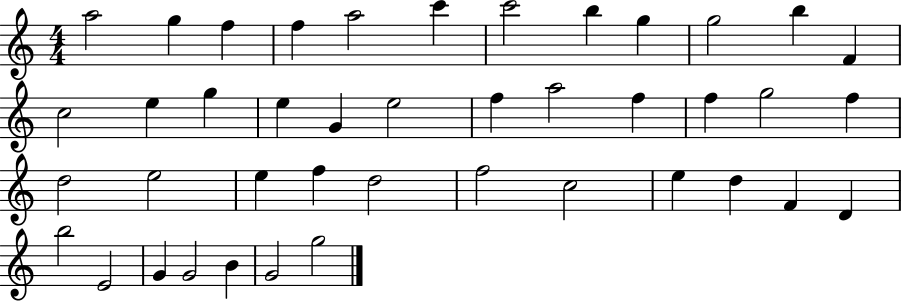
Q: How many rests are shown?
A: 0